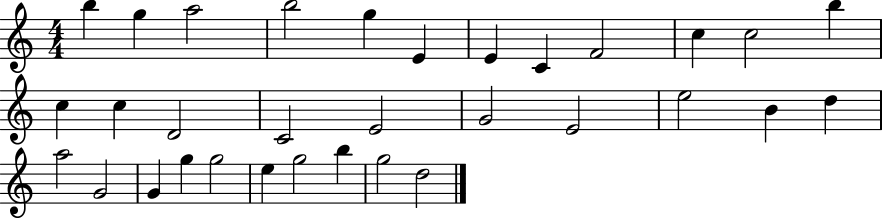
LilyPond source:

{
  \clef treble
  \numericTimeSignature
  \time 4/4
  \key c \major
  b''4 g''4 a''2 | b''2 g''4 e'4 | e'4 c'4 f'2 | c''4 c''2 b''4 | \break c''4 c''4 d'2 | c'2 e'2 | g'2 e'2 | e''2 b'4 d''4 | \break a''2 g'2 | g'4 g''4 g''2 | e''4 g''2 b''4 | g''2 d''2 | \break \bar "|."
}